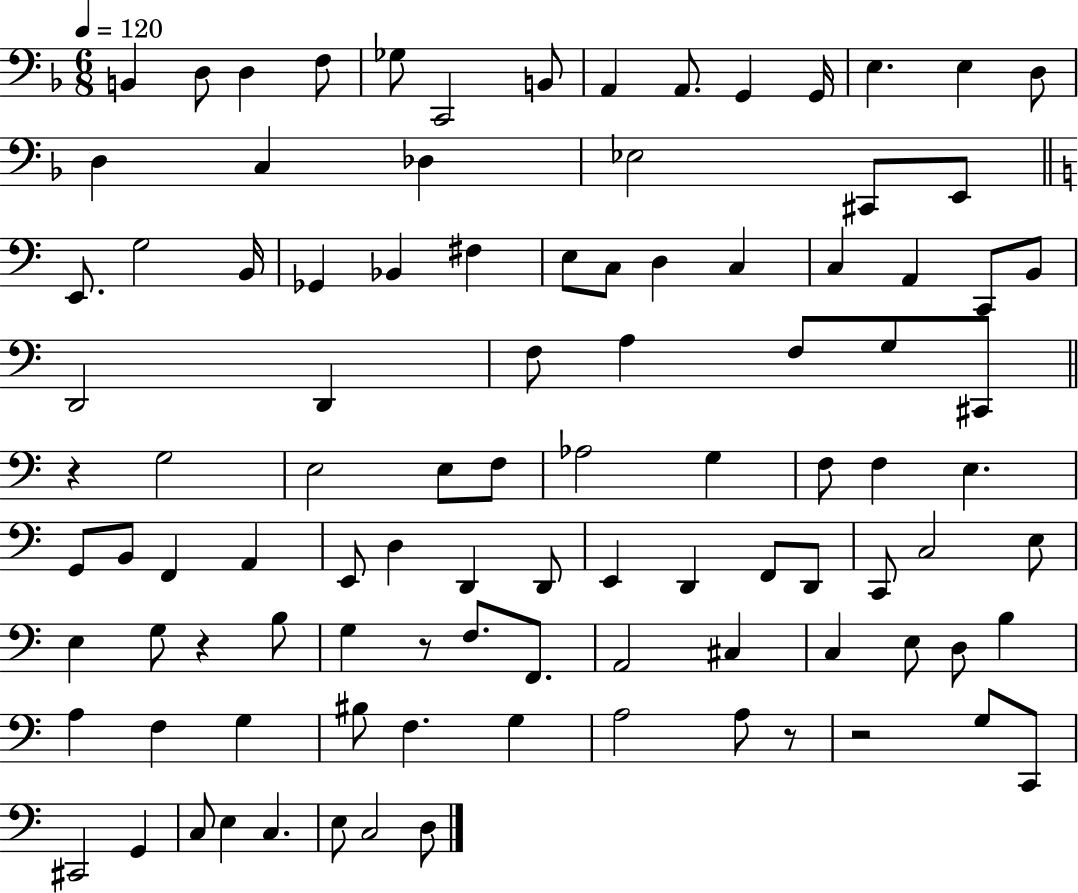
B2/q D3/e D3/q F3/e Gb3/e C2/h B2/e A2/q A2/e. G2/q G2/s E3/q. E3/q D3/e D3/q C3/q Db3/q Eb3/h C#2/e E2/e E2/e. G3/h B2/s Gb2/q Bb2/q F#3/q E3/e C3/e D3/q C3/q C3/q A2/q C2/e B2/e D2/h D2/q F3/e A3/q F3/e G3/e C#2/e R/q G3/h E3/h E3/e F3/e Ab3/h G3/q F3/e F3/q E3/q. G2/e B2/e F2/q A2/q E2/e D3/q D2/q D2/e E2/q D2/q F2/e D2/e C2/e C3/h E3/e E3/q G3/e R/q B3/e G3/q R/e F3/e. F2/e. A2/h C#3/q C3/q E3/e D3/e B3/q A3/q F3/q G3/q B#3/e F3/q. G3/q A3/h A3/e R/e R/h G3/e C2/e C#2/h G2/q C3/e E3/q C3/q. E3/e C3/h D3/e